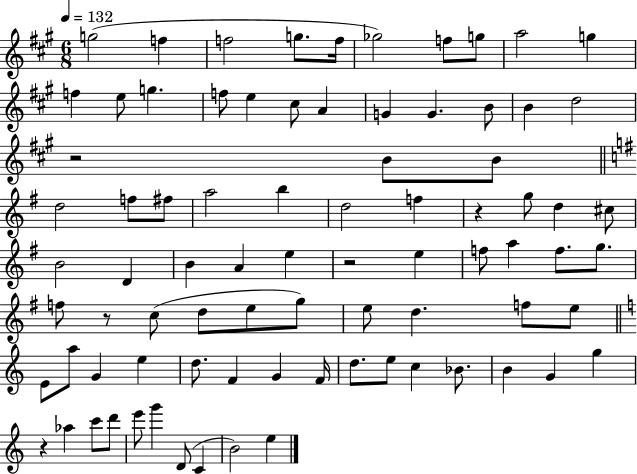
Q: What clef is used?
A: treble